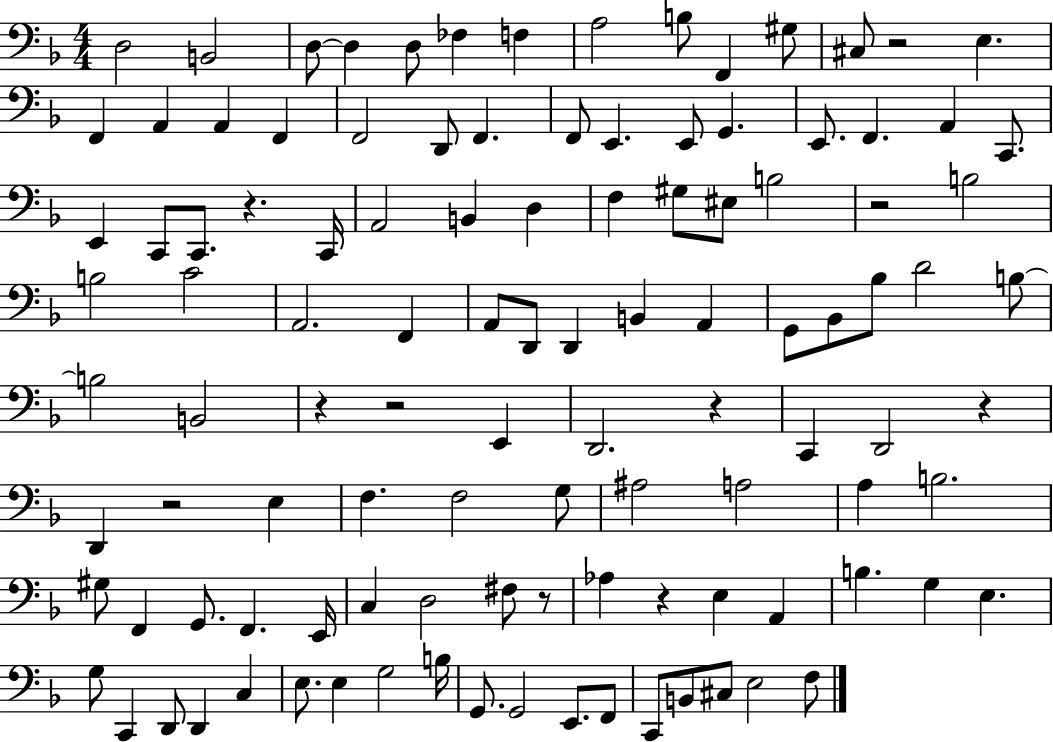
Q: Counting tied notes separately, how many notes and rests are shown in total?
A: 111